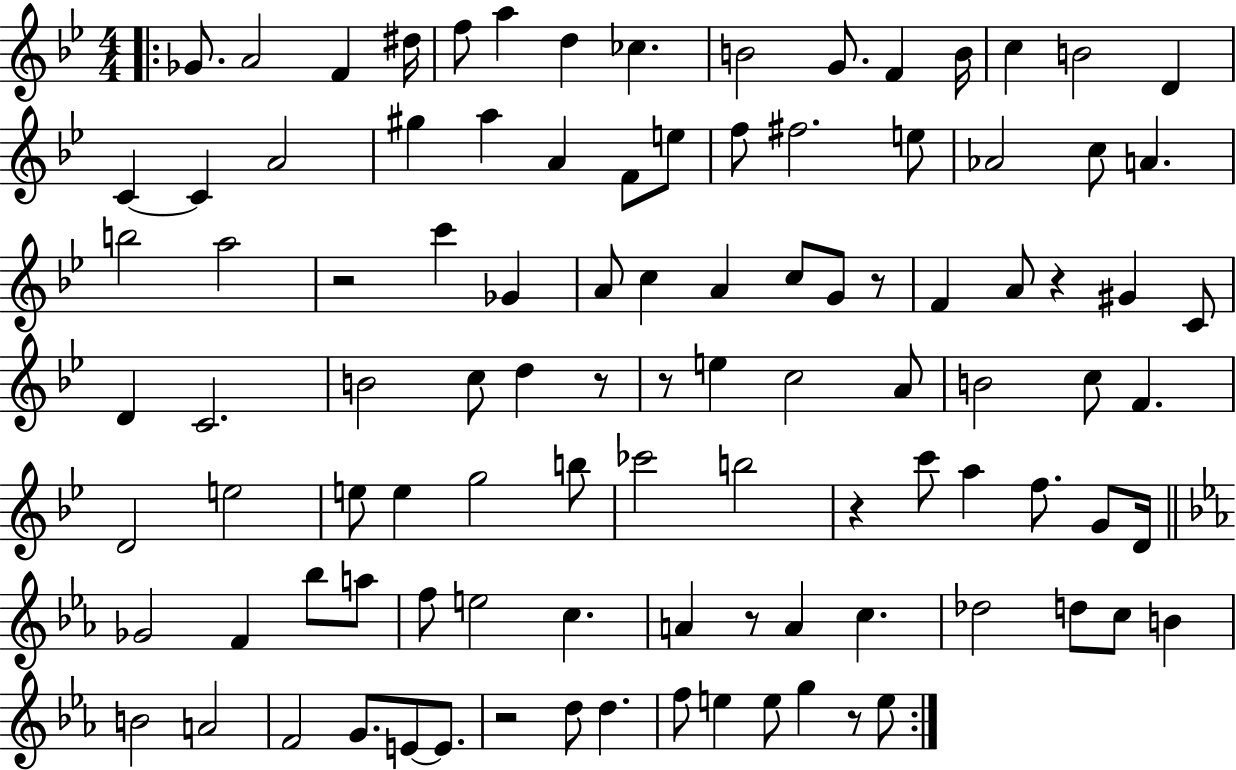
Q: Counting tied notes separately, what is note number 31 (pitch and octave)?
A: A5